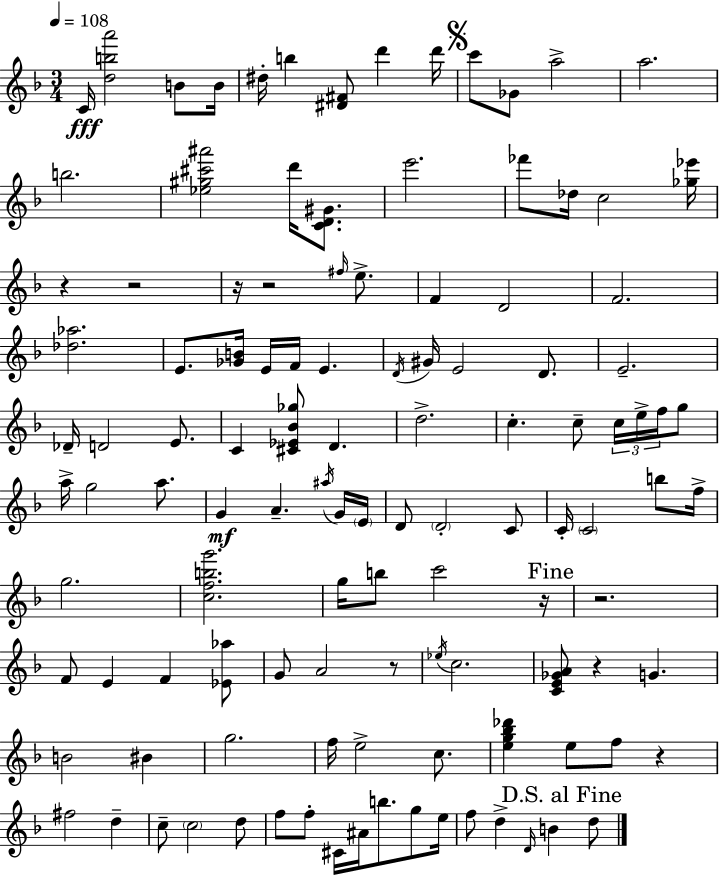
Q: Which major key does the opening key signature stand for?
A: F major